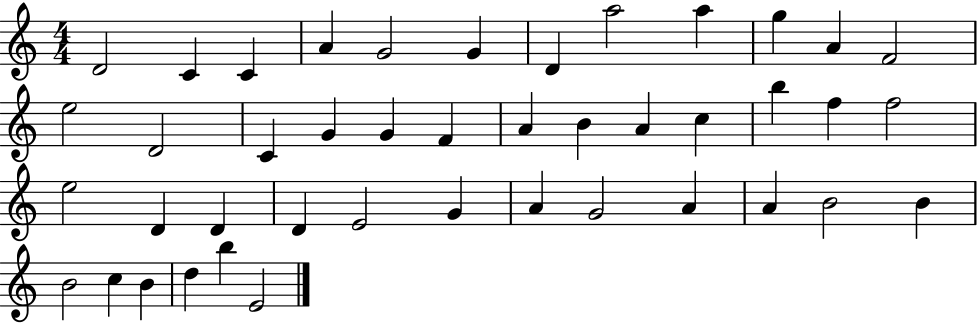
{
  \clef treble
  \numericTimeSignature
  \time 4/4
  \key c \major
  d'2 c'4 c'4 | a'4 g'2 g'4 | d'4 a''2 a''4 | g''4 a'4 f'2 | \break e''2 d'2 | c'4 g'4 g'4 f'4 | a'4 b'4 a'4 c''4 | b''4 f''4 f''2 | \break e''2 d'4 d'4 | d'4 e'2 g'4 | a'4 g'2 a'4 | a'4 b'2 b'4 | \break b'2 c''4 b'4 | d''4 b''4 e'2 | \bar "|."
}